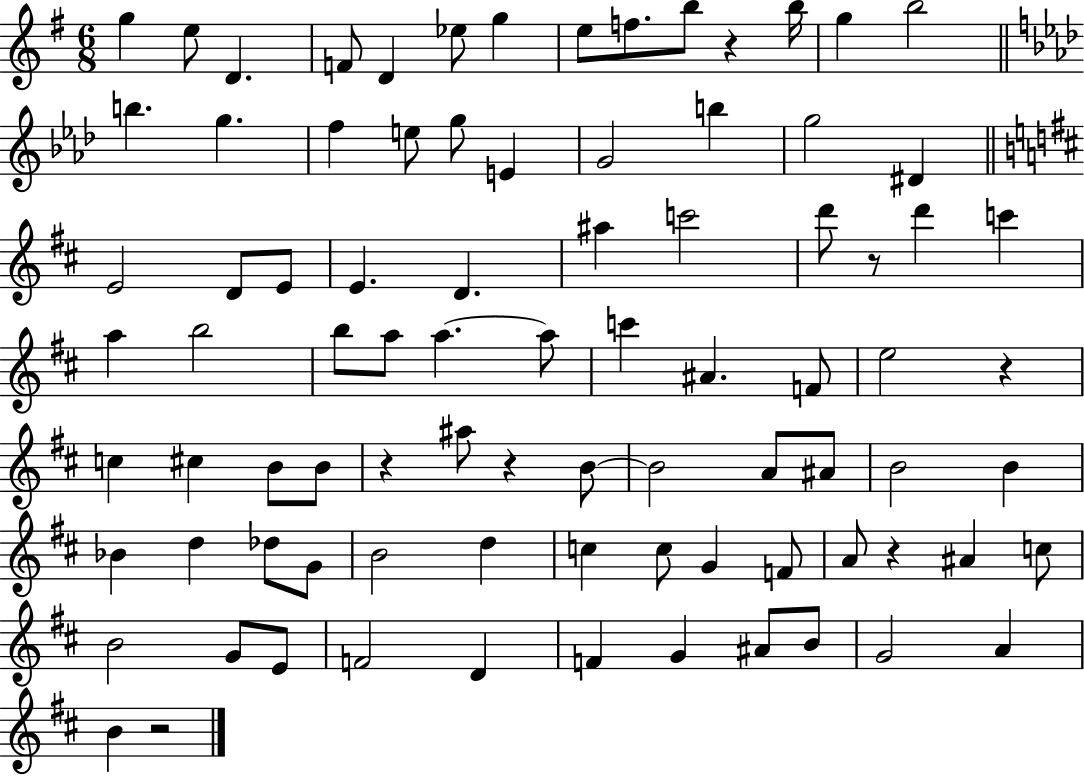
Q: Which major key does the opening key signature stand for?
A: G major